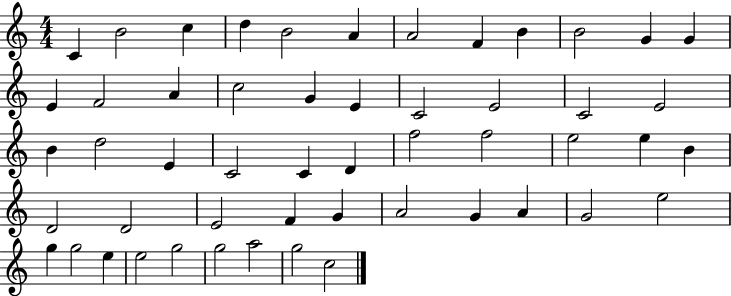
{
  \clef treble
  \numericTimeSignature
  \time 4/4
  \key c \major
  c'4 b'2 c''4 | d''4 b'2 a'4 | a'2 f'4 b'4 | b'2 g'4 g'4 | \break e'4 f'2 a'4 | c''2 g'4 e'4 | c'2 e'2 | c'2 e'2 | \break b'4 d''2 e'4 | c'2 c'4 d'4 | f''2 f''2 | e''2 e''4 b'4 | \break d'2 d'2 | e'2 f'4 g'4 | a'2 g'4 a'4 | g'2 e''2 | \break g''4 g''2 e''4 | e''2 g''2 | g''2 a''2 | g''2 c''2 | \break \bar "|."
}